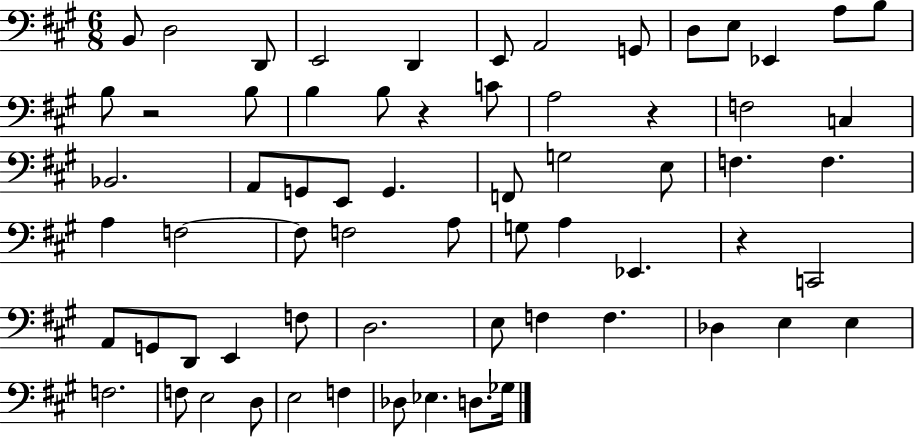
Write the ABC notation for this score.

X:1
T:
M:6/8
L:1/8
K:A clef=bass
B,, D,4 D,, | E,,4 D,,2 | E,, A,,4 =G,, | D, E, _E,,2 A, B, |
B, z4 B, | B,2 B, z2 =C | A,4 z2 | =F,4 =C,2 |
_B,,6 | A,, =G,, E,, =G,,3 | =F,, =G,4 E, | =F,3 =F,3 |
A,2 =F,4- | =F, =F,4 A, | =G, A,2 _E,,3 | z2 =C,,4 |
A,, =G,, D,, E,,2 =F, | D,6 | E, =F,2 =F,3 | _D,2 E,2 E,2 |
=F,6 | =F, E,4 D, | E,4 =F,2 | _D, _E,3 =D,3/2 _G,/2 |]